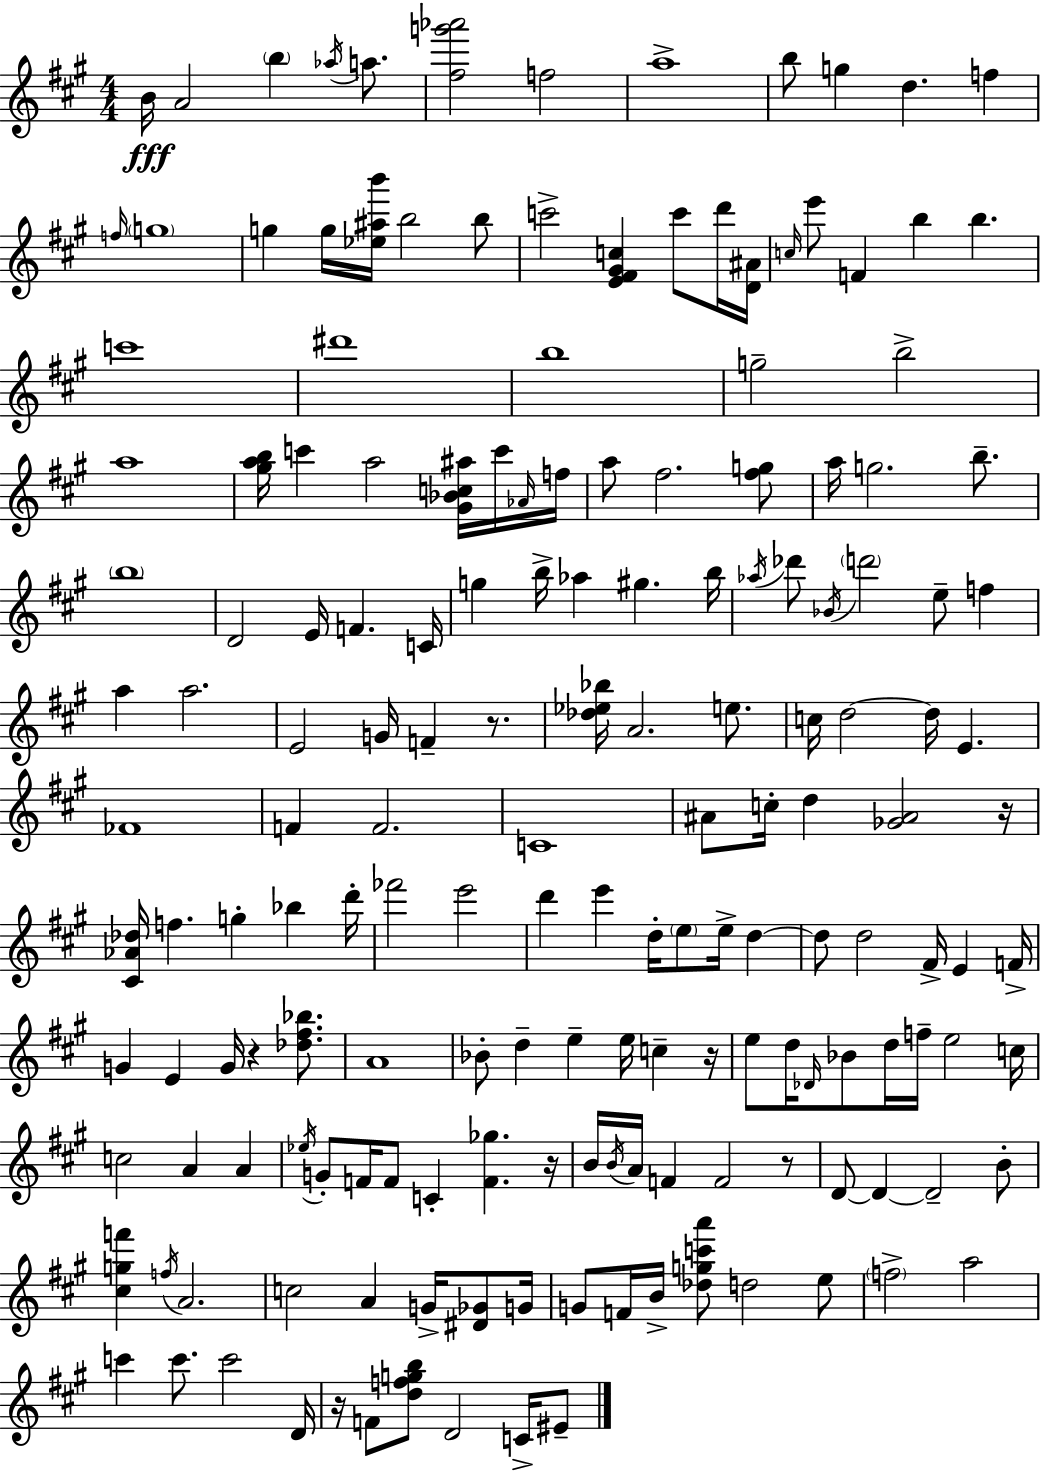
{
  \clef treble
  \numericTimeSignature
  \time 4/4
  \key a \major
  b'16\fff a'2 \parenthesize b''4 \acciaccatura { aes''16 } a''8. | <fis'' g''' aes'''>2 f''2 | a''1-> | b''8 g''4 d''4. f''4 | \break \grace { f''16 } \parenthesize g''1 | g''4 g''16 <ees'' ais'' b'''>16 b''2 b''8 | c'''2-> <e' fis' gis' c''>4 c'''8 d'''16 <d' ais'>16 | \grace { c''16 } e'''8 f'4 b''4 b''4. | \break c'''1 | dis'''1 | b''1 | g''2-- b''2-> | \break a''1 | <gis'' a'' b''>16 c'''4 a''2 <gis' bes' c'' ais''>16 c'''16 \grace { aes'16 } f''16 | a''8 fis''2. <fis'' g''>8 | a''16 g''2. b''8.-- | \break \parenthesize b''1 | d'2 e'16 f'4. c'16 | g''4 b''16-> aes''4 gis''4. b''16 | \acciaccatura { aes''16 } des'''8 \acciaccatura { bes'16 } \parenthesize d'''2 e''8-- f''4 | \break a''4 a''2. | e'2 g'16 f'4-- r8. | <des'' ees'' bes''>16 a'2. e''8. | c''16 d''2~ d''16 e'4. | \break fes'1 | f'4 f'2. | c'1 | ais'8 c''16-. d''4 <ges' ais'>2 r16 | \break <cis' aes' des''>16 f''4. g''4-. bes''4 d'''16-. | fes'''2 e'''2 | d'''4 e'''4 d''16-. \parenthesize e''8 e''16-> d''4~ | d''8 d''2 fis'16-> e'4 f'16-> | \break g'4 e'4 g'16 r4 <des'' fis'' bes''>8. | a'1 | bes'8-. d''4-- e''4-- e''16 c''4-- r16 | e''8 d''16 \grace { des'16 } bes'8 d''16 f''16-- e''2 c''16 | \break c''2 a'4 a'4 | \acciaccatura { ees''16 } g'8-. f'16 f'8 c'4-. <f' ges''>4. r16 | b'16 \acciaccatura { b'16 } a'16 f'4 f'2 r8 | d'8~ d'4~ d'2-- b'8-. | \break <cis'' g'' f'''>4 \acciaccatura { f''16 } a'2. | c''2 a'4 g'16-> <dis' ges'>8 g'16 | g'8 f'16 b'16-> <des'' g'' c''' a'''>8 d''2 e''8 | \parenthesize f''2-> a''2 | \break c'''4 c'''8. c'''2 d'16 | r16 f'8 <d'' f'' g'' b''>8 d'2 c'16-> eis'8-- | \bar "|."
}